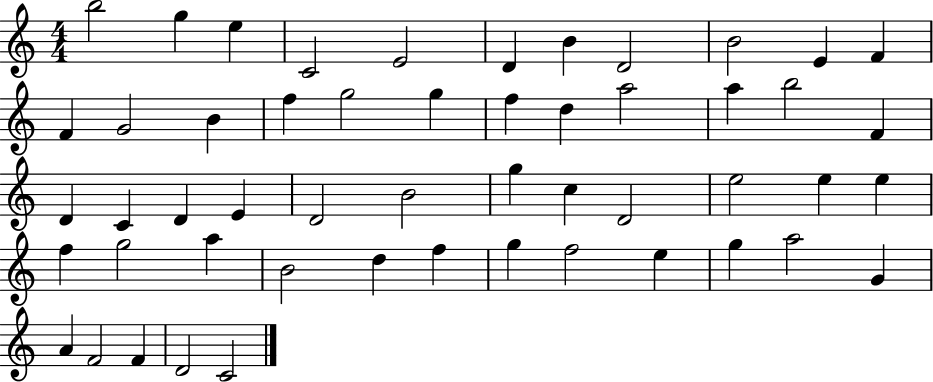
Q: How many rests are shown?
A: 0